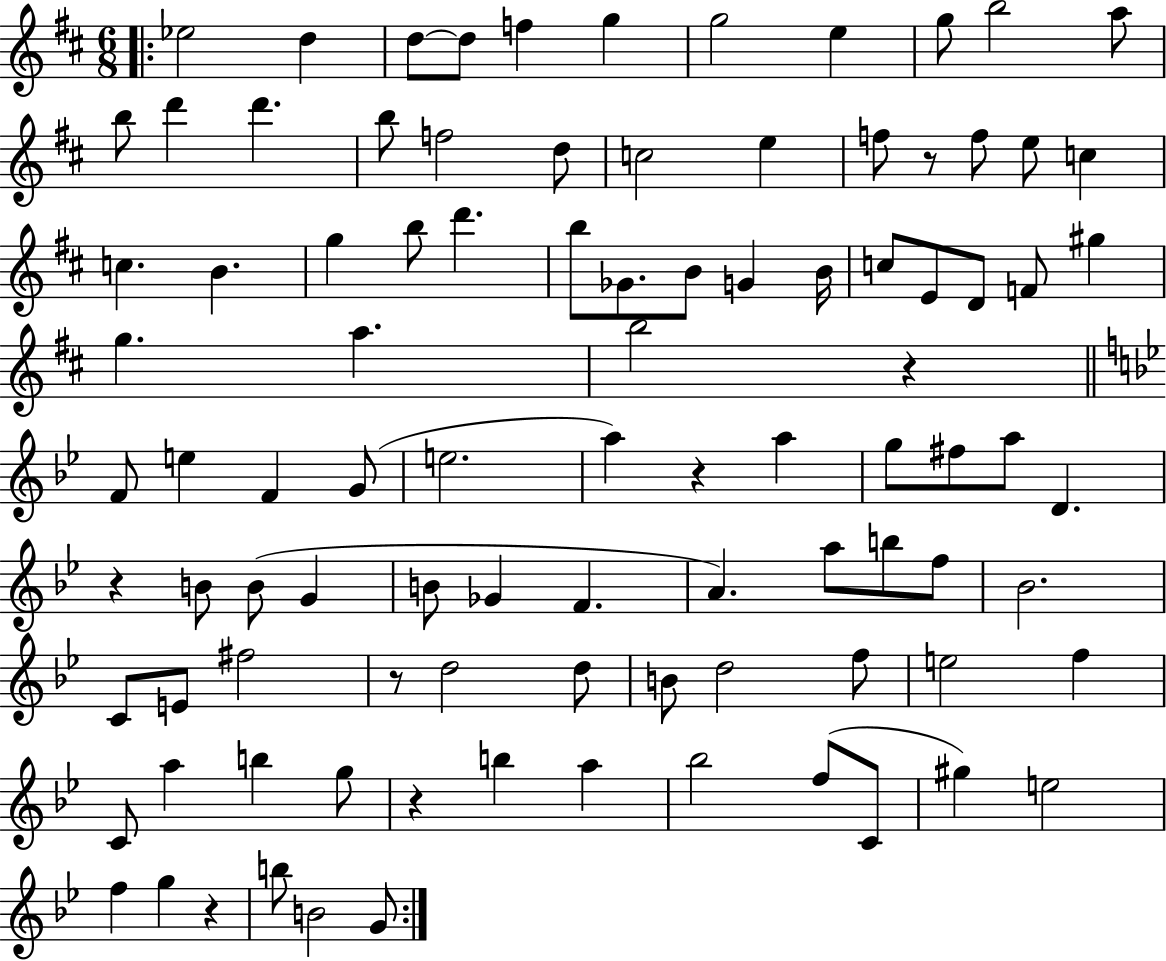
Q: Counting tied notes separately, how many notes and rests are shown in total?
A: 96